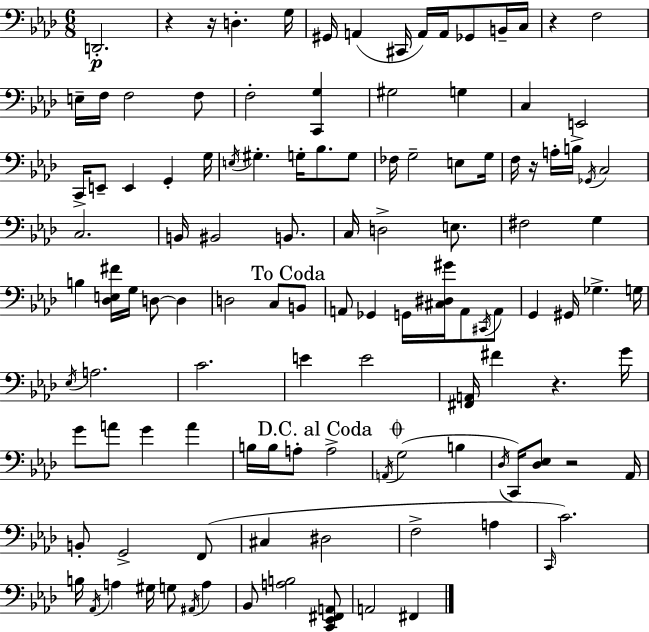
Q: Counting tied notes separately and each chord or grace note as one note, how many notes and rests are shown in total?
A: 119